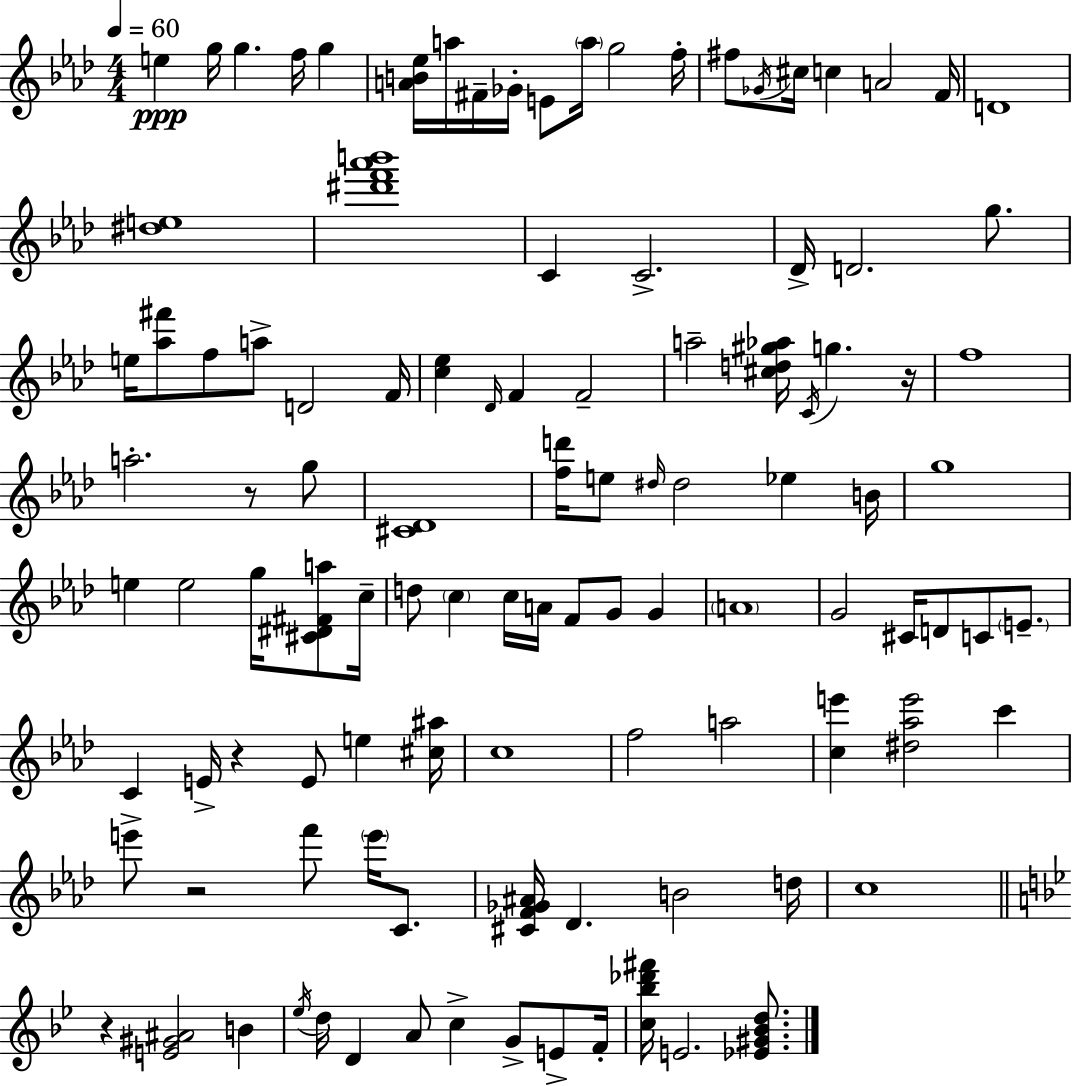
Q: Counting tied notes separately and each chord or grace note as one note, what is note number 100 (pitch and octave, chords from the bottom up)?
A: F4